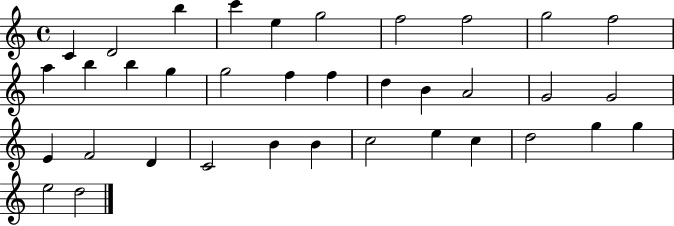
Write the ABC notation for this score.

X:1
T:
M:C
L:1/8
K:C
C2 D4 b2 | c'2 e2 g4 | f4 f4 | g4 f4 |
a2 b2 b2 g2 | g4 f2 f2 | d2 B2 A4 | G4 G4 |
E2 F4 D2 | C4 B2 B2 | c4 e2 c2 | d4 g2 g2 |
e4 d4 |]